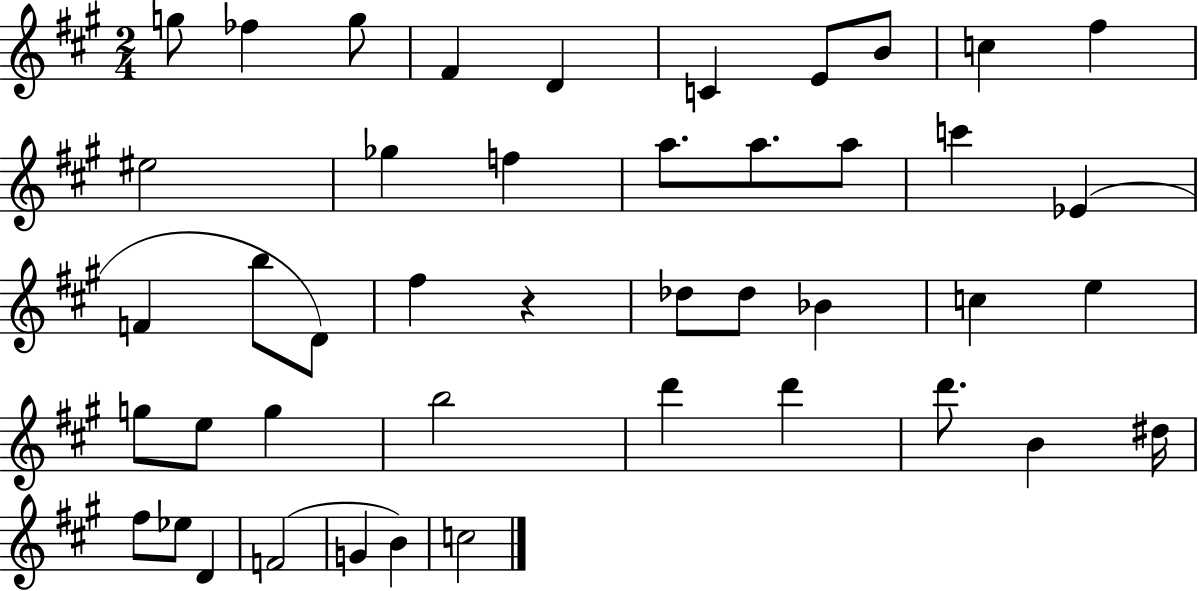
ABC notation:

X:1
T:
M:2/4
L:1/8
K:A
=g _f2 =g | F2 D2 | =C2 E B | =c2 f2 |
^e4 | _g2 =f2 | a3/2 a3/2 a | =c'2 (_E2 |
=F2 b D) | f2 z2 | _d _d _B2 | =c2 e2 |
=g e =g2 | b4 | d'2 d'2 | d'3/2 B2 ^d/2 |
f _e D2 | (=F4 | =G2 B2) | =c4 |]